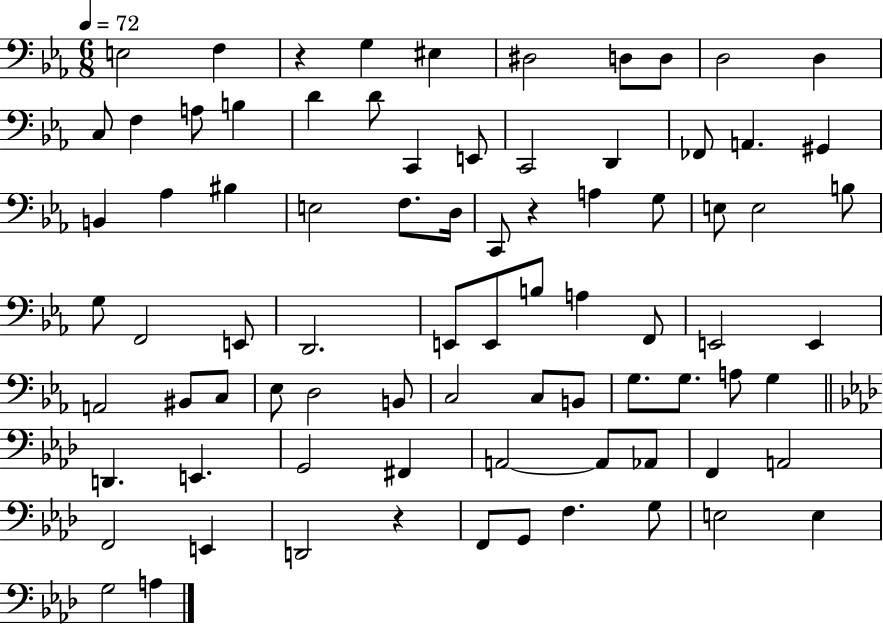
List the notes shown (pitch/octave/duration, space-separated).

E3/h F3/q R/q G3/q E#3/q D#3/h D3/e D3/e D3/h D3/q C3/e F3/q A3/e B3/q D4/q D4/e C2/q E2/e C2/h D2/q Fb2/e A2/q. G#2/q B2/q Ab3/q B#3/q E3/h F3/e. D3/s C2/e R/q A3/q G3/e E3/e E3/h B3/e G3/e F2/h E2/e D2/h. E2/e E2/e B3/e A3/q F2/e E2/h E2/q A2/h B#2/e C3/e Eb3/e D3/h B2/e C3/h C3/e B2/e G3/e. G3/e. A3/e G3/q D2/q. E2/q. G2/h F#2/q A2/h A2/e Ab2/e F2/q A2/h F2/h E2/q D2/h R/q F2/e G2/e F3/q. G3/e E3/h E3/q G3/h A3/q